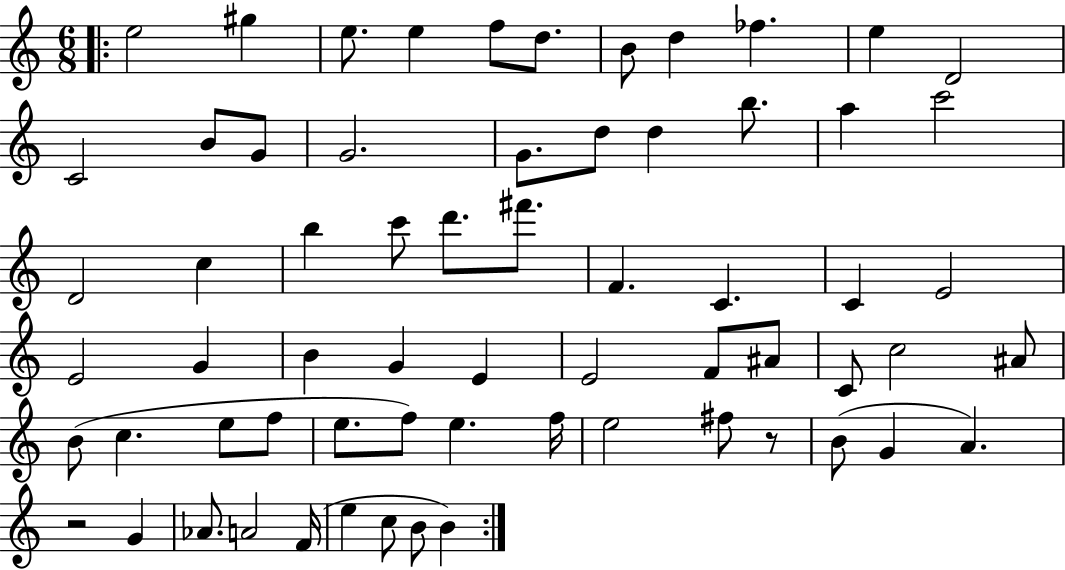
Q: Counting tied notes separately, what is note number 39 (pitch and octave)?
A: A#4